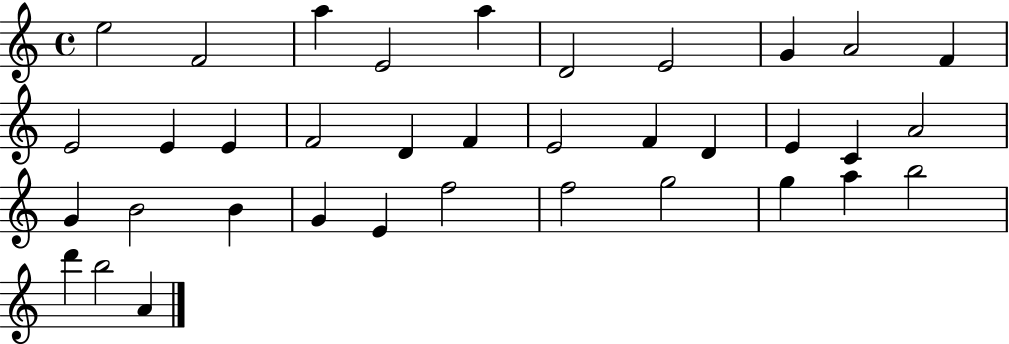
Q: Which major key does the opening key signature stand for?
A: C major